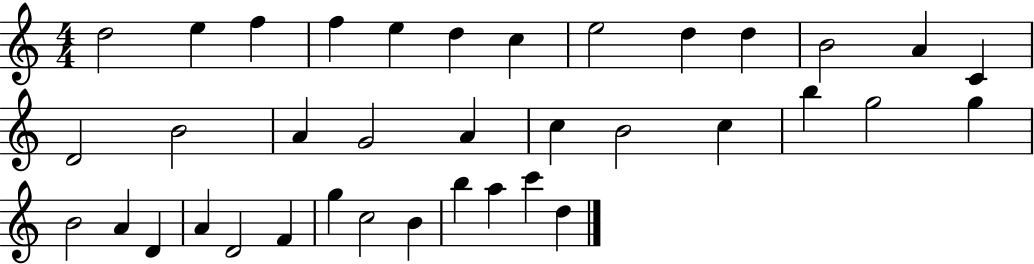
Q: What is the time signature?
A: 4/4